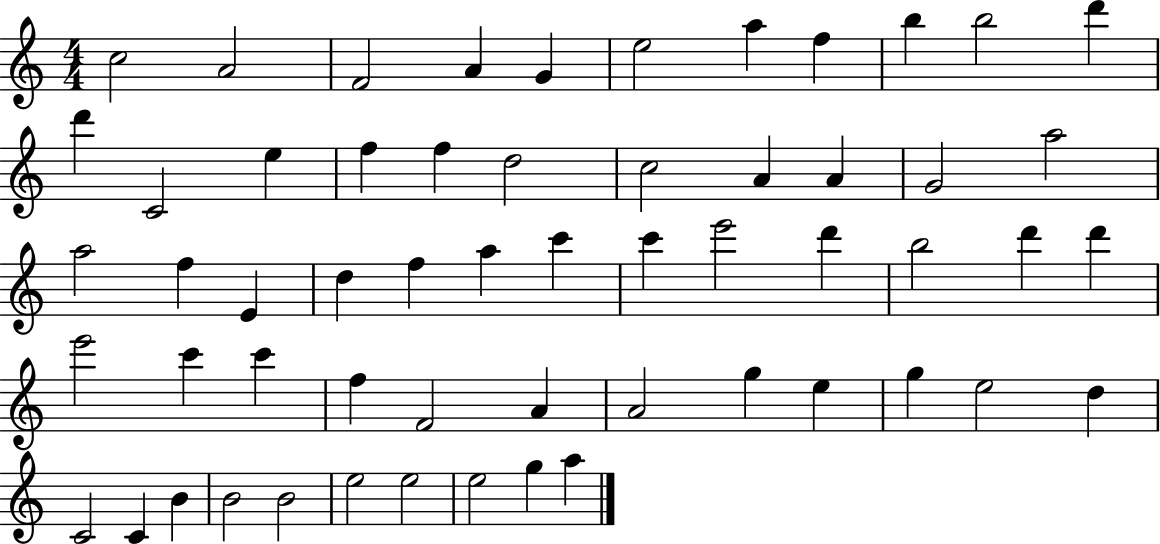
C5/h A4/h F4/h A4/q G4/q E5/h A5/q F5/q B5/q B5/h D6/q D6/q C4/h E5/q F5/q F5/q D5/h C5/h A4/q A4/q G4/h A5/h A5/h F5/q E4/q D5/q F5/q A5/q C6/q C6/q E6/h D6/q B5/h D6/q D6/q E6/h C6/q C6/q F5/q F4/h A4/q A4/h G5/q E5/q G5/q E5/h D5/q C4/h C4/q B4/q B4/h B4/h E5/h E5/h E5/h G5/q A5/q